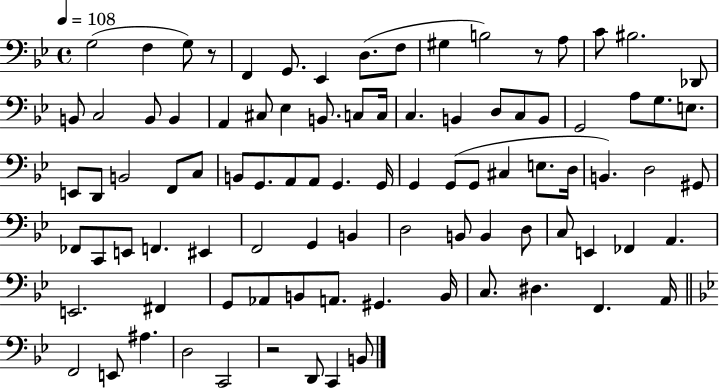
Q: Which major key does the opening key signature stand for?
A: Bb major